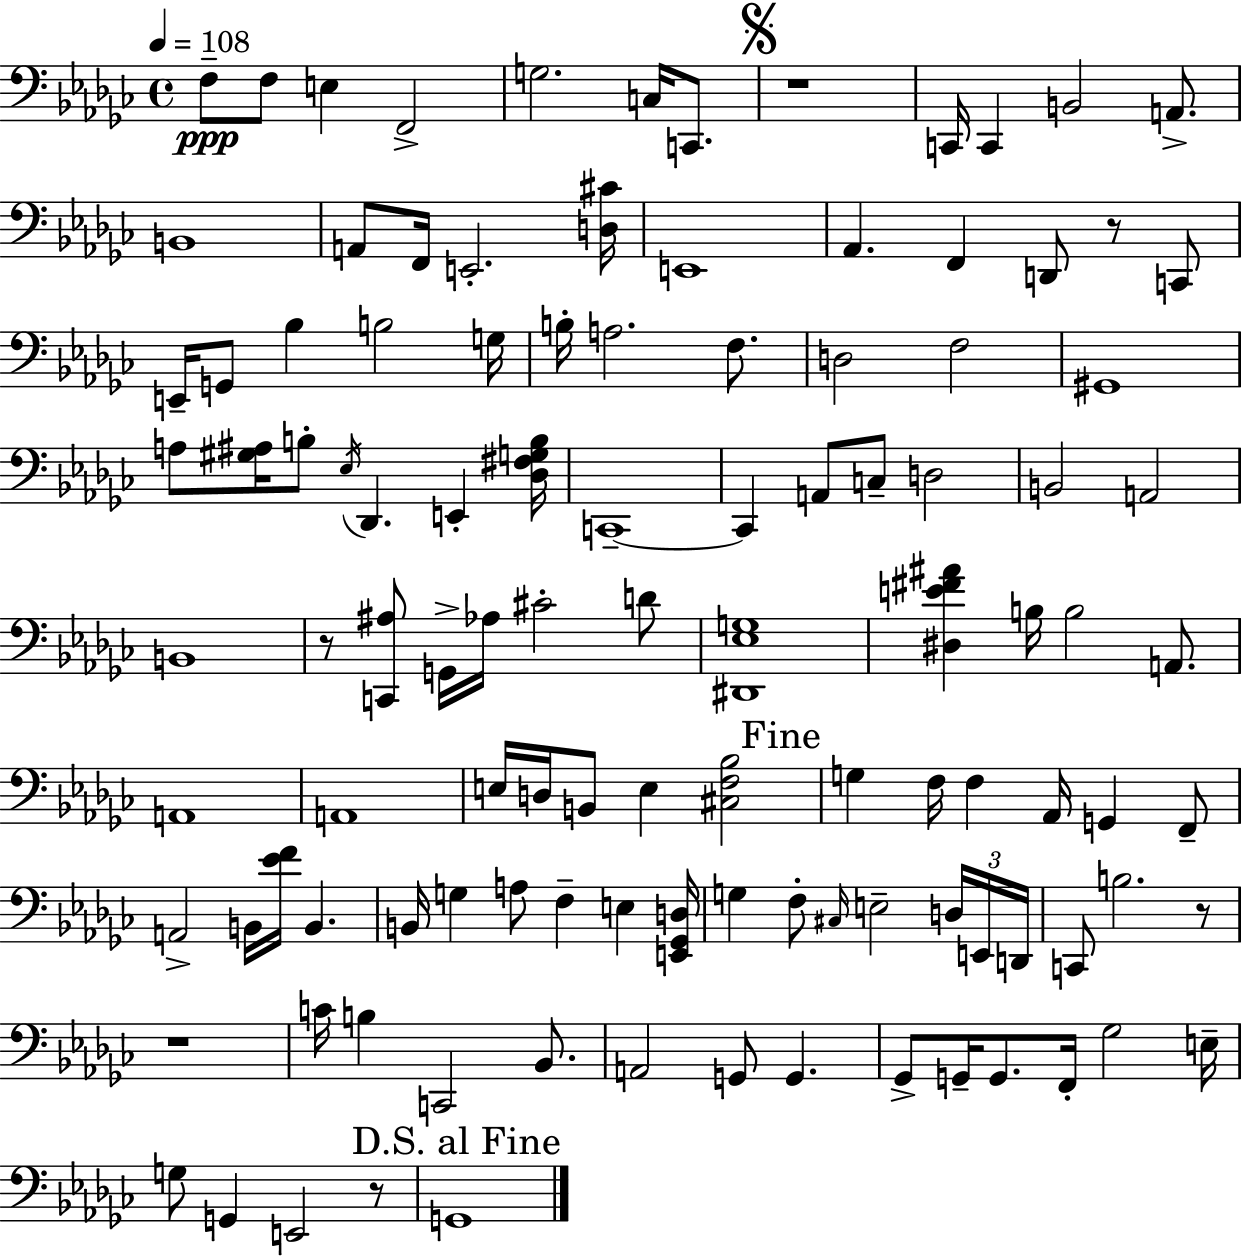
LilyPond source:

{
  \clef bass
  \time 4/4
  \defaultTimeSignature
  \key ees \minor
  \tempo 4 = 108
  f8--\ppp f8 e4 f,2-> | g2. c16 c,8. | \mark \markup { \musicglyph "scripts.segno" } r1 | c,16 c,4 b,2 a,8.-> | \break b,1 | a,8 f,16 e,2.-. <d cis'>16 | e,1 | aes,4. f,4 d,8 r8 c,8 | \break e,16-- g,8 bes4 b2 g16 | b16-. a2. f8. | d2 f2 | gis,1 | \break a8 <gis ais>16 b8-. \acciaccatura { ees16 } des,4. e,4-. <des fis g b>16 | c,1--~ | c,4 a,8 c8-- d2 | b,2 a,2 | \break b,1 | r8 <c, ais>8 g,16-> aes16 cis'2-. d'8 | <dis, ees g>1 | <dis e' fis' ais'>4 b16 b2 a,8. | \break a,1 | a,1 | e16 d16 b,8 e4 <cis f bes>2 | \once \override Score.RehearsalMark.break-visibility = #begin-of-line-invisible \once \override Score.RehearsalMark.self-alignment-X = #RIGHT \mark "Fine" g4 f16 f4 aes,16 g,4 f,8-- | \break a,2-> b,16 <ees' f'>16 b,4. | b,16 g4 a8 f4-- e4 <e, ges, d>16 | g4 f8-. \grace { cis16 } e2-- \tuplet 3/2 { d16 e,16 d,16 } | c,8 b2. r8 | \break r1 | c'16 b4 c,2 bes,8. | a,2 g,8 g,4. | ges,8-> g,16-- g,8. f,16-. ges2 e16-- | \break g8 g,4 e,2 r8 | g,1 | \once \override Score.RehearsalMark.break-visibility = #begin-of-line-invisible \once \override Score.RehearsalMark.self-alignment-X = #RIGHT \mark "D.S. al Fine" \bar "|."
}